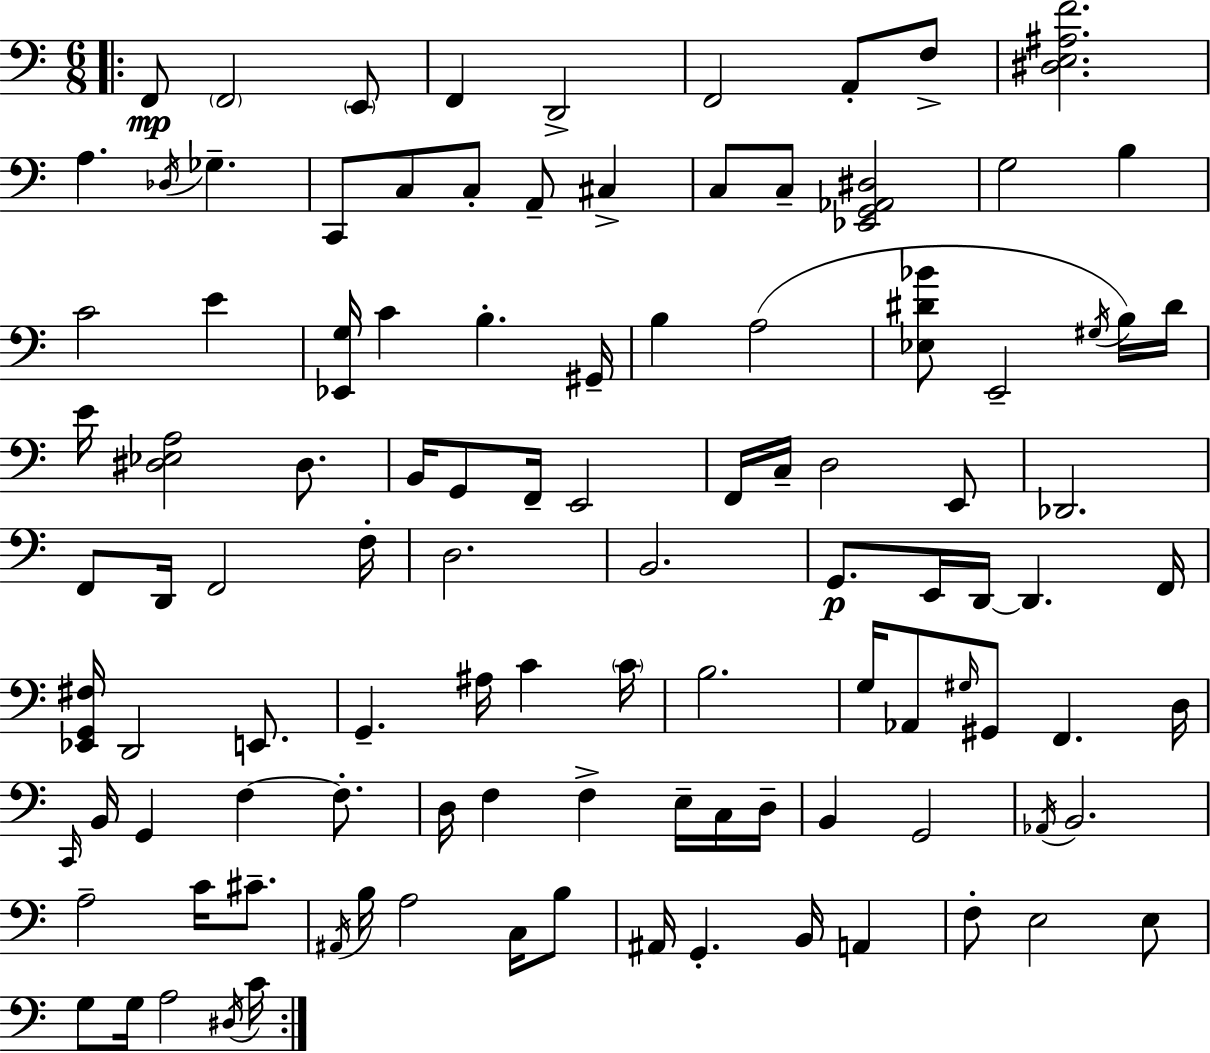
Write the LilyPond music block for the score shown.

{
  \clef bass
  \numericTimeSignature
  \time 6/8
  \key a \minor
  \repeat volta 2 { \bar ".|:" f,8\mp \parenthesize f,2 \parenthesize e,8 | f,4 d,2-> | f,2 a,8-. f8-> | <dis e ais f'>2. | \break a4. \acciaccatura { des16 } ges4.-- | c,8 c8 c8-. a,8-- cis4-> | c8 c8-- <ees, g, aes, dis>2 | g2 b4 | \break c'2 e'4 | <ees, g>16 c'4 b4.-. gis,16-- | b4 a2( | <ees dis' bes'>8 e,2-- \acciaccatura { gis16 }) b16 dis'16 | \break e'16 <dis ees a>2 dis8. | b,16 g,8 f,16-- e,2 | f,16 c16-- d2 e,8 | des,2. | \break f,8 d,16 f,2 f16-. | d2. | b,2. | g,8.\p e,16 d,16~ d,4. f,16 | \break <ees, g, fis>16 d,2 e,8. | g,4.-- ais16 c'4 \parenthesize c'16 | b2. | g16 aes,8 \grace { gis16 } gis,8 f,4. d16 | \break \grace { c,16 } b,16 g,4 f4~ f8.-. | d16 f4 f4-> e16-- c16 d16-- | b,4 g,2 | \acciaccatura { aes,16 } b,2. | \break a2-- c'16 cis'8.-- | \acciaccatura { ais,16 } b16 a2 c16 b8 | ais,16 g,4.-. b,16 a,4 | f8-. e2 e8 | \break g8 g16 a2 \acciaccatura { dis16 } c'16 | }
}